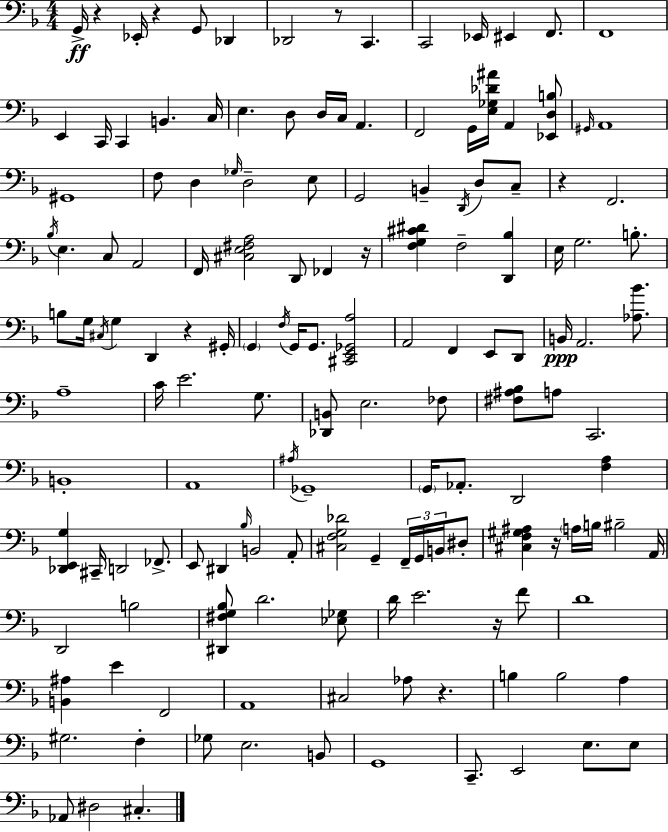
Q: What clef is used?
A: bass